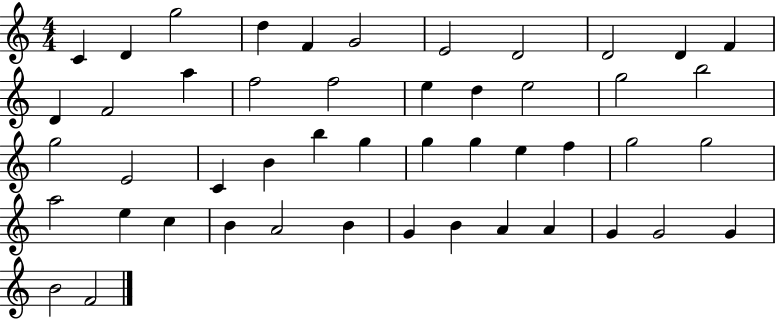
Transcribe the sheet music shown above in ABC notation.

X:1
T:
M:4/4
L:1/8
K:C
C2 D2 g4 | d2 F2 G4 | E4 D4 | D4 D2 F2 |
D2 F4 a2 | f4 f4 | e2 d2 e4 | g4 b4 |
g4 E4 | C2 B2 b2 g2 | g2 g2 e2 f2 | g4 g4 |
a4 e2 c2 | B2 A4 B2 | G2 B2 A2 A2 | G2 G4 G2 |
B4 F4 |]